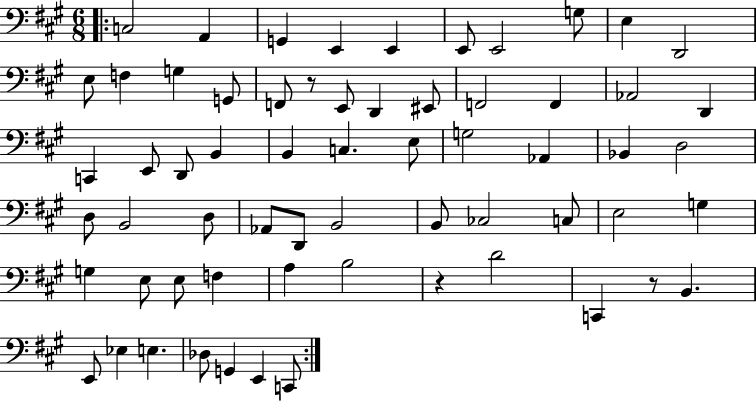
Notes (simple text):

C3/h A2/q G2/q E2/q E2/q E2/e E2/h G3/e E3/q D2/h E3/e F3/q G3/q G2/e F2/e R/e E2/e D2/q E#2/e F2/h F2/q Ab2/h D2/q C2/q E2/e D2/e B2/q B2/q C3/q. E3/e G3/h Ab2/q Bb2/q D3/h D3/e B2/h D3/e Ab2/e D2/e B2/h B2/e Cb3/h C3/e E3/h G3/q G3/q E3/e E3/e F3/q A3/q B3/h R/q D4/h C2/q R/e B2/q. E2/e Eb3/q E3/q. Db3/e G2/q E2/q C2/e